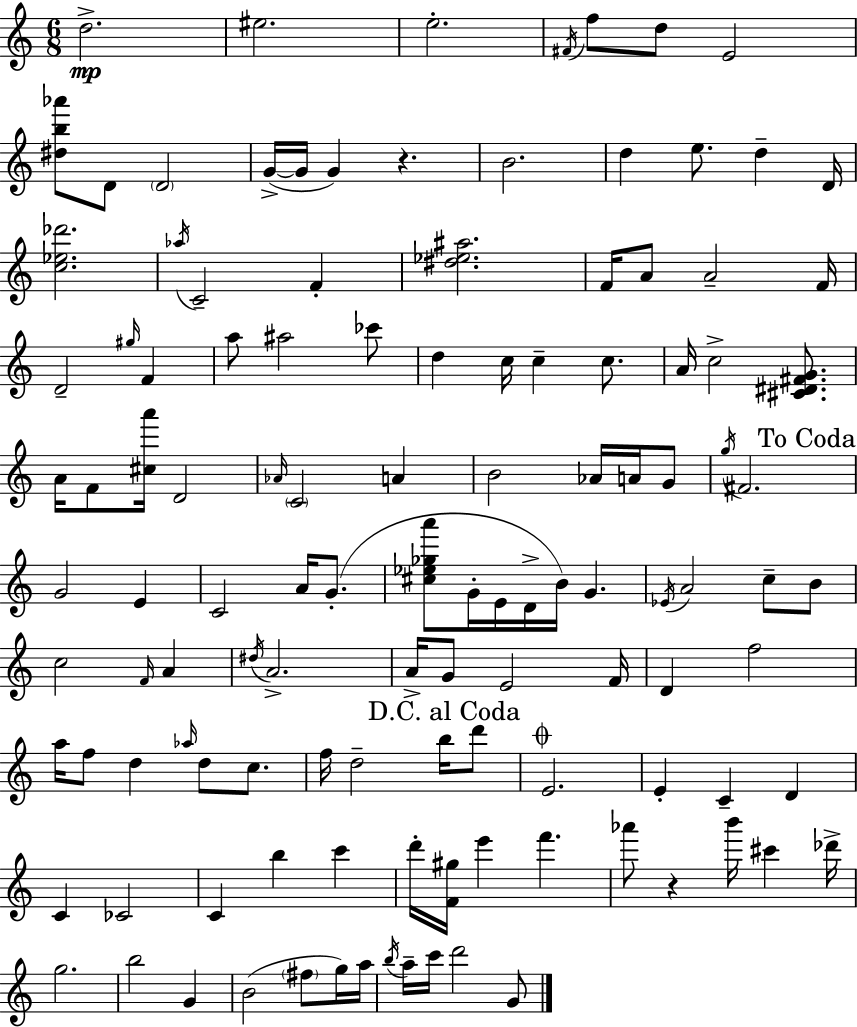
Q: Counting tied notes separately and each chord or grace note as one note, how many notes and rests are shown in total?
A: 120